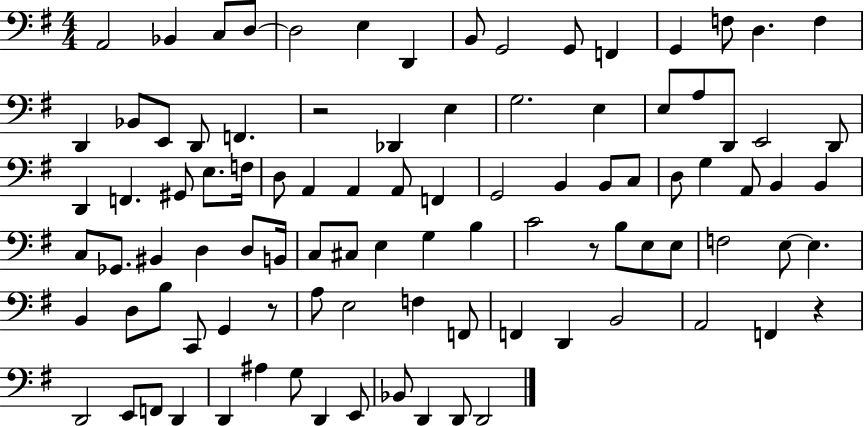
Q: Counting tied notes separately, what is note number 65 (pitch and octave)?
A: E3